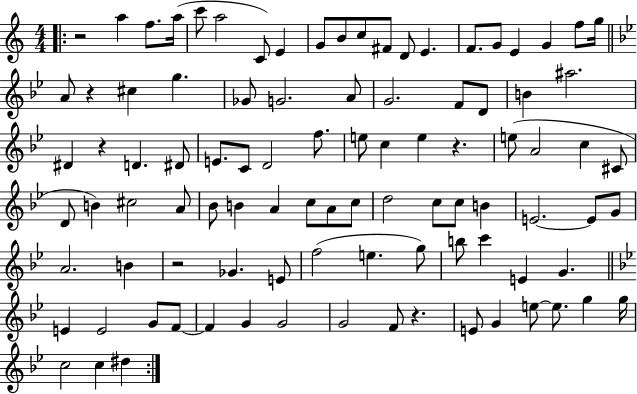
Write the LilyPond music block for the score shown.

{
  \clef treble
  \numericTimeSignature
  \time 4/4
  \key c \major
  \repeat volta 2 { \bar ".|:" r2 a''4 f''8. a''16( | c'''8 a''2 c'8) e'4 | g'8 b'8 c''8 fis'8 d'8 e'4. | f'8. g'8 e'4 g'4 f''8 g''16 | \break \bar "||" \break \key bes \major a'8 r4 cis''4 g''4. | ges'8 g'2. a'8 | g'2. f'8 d'8 | b'4 ais''2. | \break dis'4 r4 d'4. dis'8 | e'8. c'8 d'2 f''8. | e''8 c''4 e''4 r4. | e''8( a'2 c''4 cis'8 | \break d'8 b'4) cis''2 a'8 | bes'8 b'4 a'4 c''8 a'8 c''8 | d''2 c''8 c''8 b'4 | e'2.~ e'8 g'8 | \break a'2. b'4 | r2 ges'4. e'8 | f''2( e''4. g''8) | b''8 c'''4 e'4 g'4. | \break \bar "||" \break \key bes \major e'4 e'2 g'8 f'8~ | f'4 g'4 g'2 | g'2 f'8 r4. | e'8 g'4 e''8~ e''8. g''4 g''16 | \break c''2 c''4 dis''4 | }
}